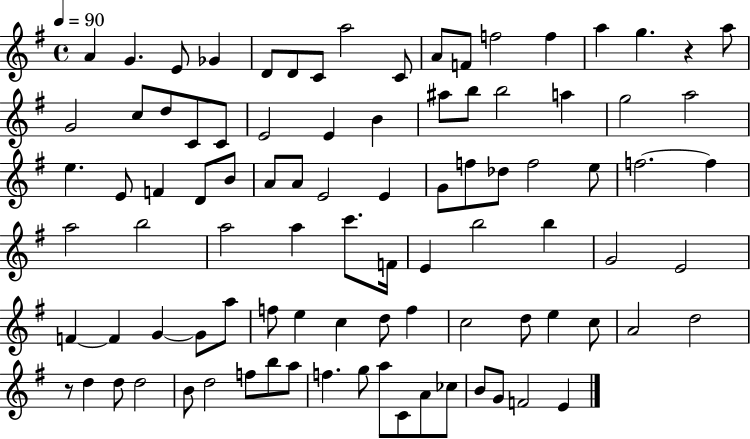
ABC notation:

X:1
T:
M:C
L:1/8
Q:1/4=90
K:G
A2 G3 E _G2 | D D C a4 C | A =F =f4 =f2 | a2 g3 z2 a |
G4 c d C C | E4 E2 B2 | ^a b b4 =a2 | g4 a4 |
e3 E =F2 D B | A A E4 E2 | G =f _d =f4 e | =f6- =f2 |
a4 b4 | a4 a2 c'3/2 =F/2 | E2 b4 b2 | G4 E4 |
=F2- =F2 G2- G a | =f e2 c2 d =f2 | c4 d e2 c | A4 d4 |
z d2 d d4 | B d4 =f b a | =f3 g a C A _c | B G =F4 E2 |]